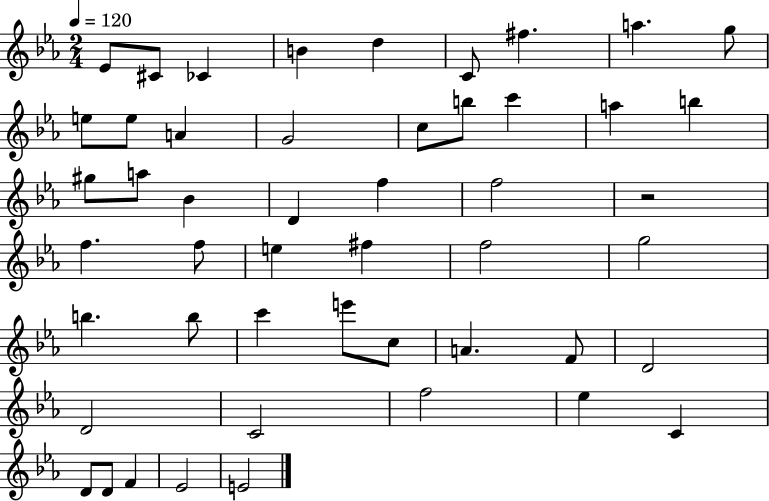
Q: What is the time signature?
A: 2/4